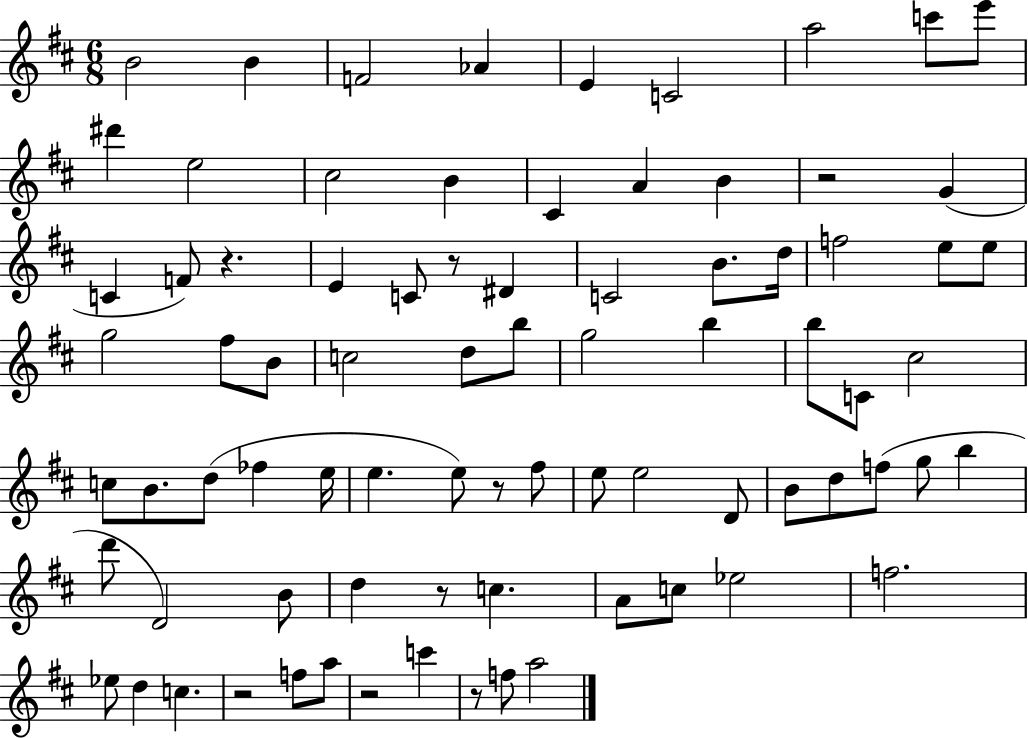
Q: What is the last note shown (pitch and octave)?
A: A5